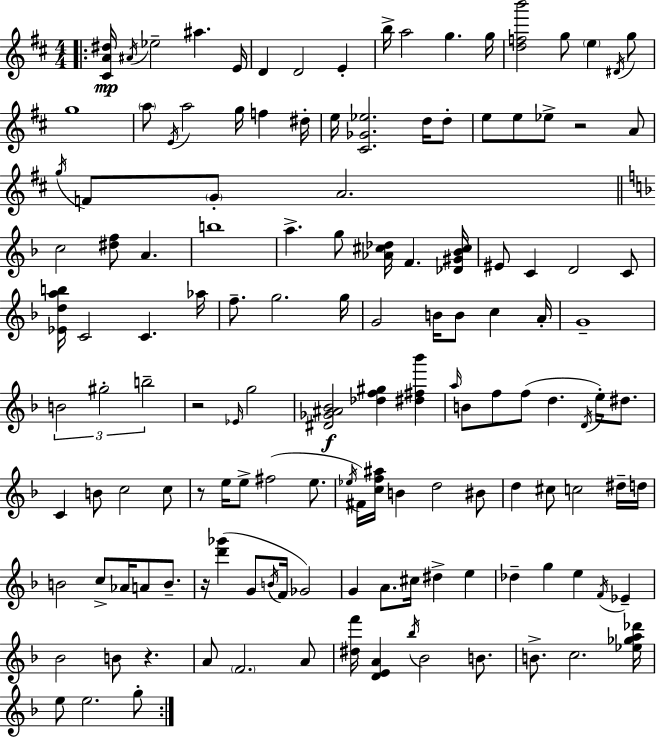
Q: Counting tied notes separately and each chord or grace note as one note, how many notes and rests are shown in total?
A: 138